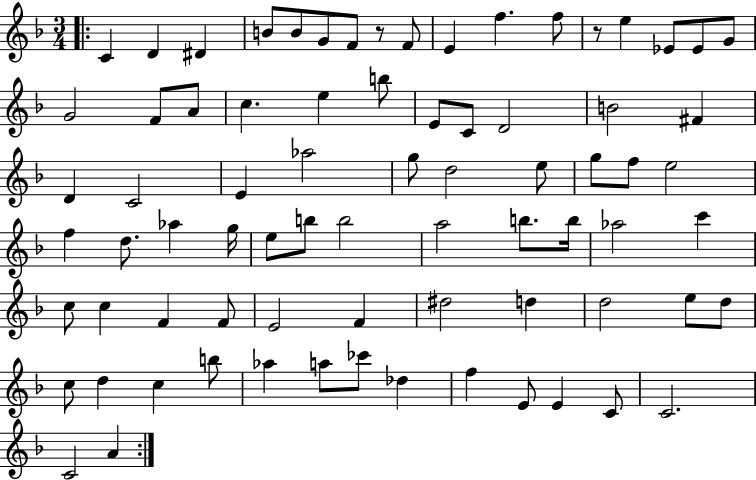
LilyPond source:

{
  \clef treble
  \numericTimeSignature
  \time 3/4
  \key f \major
  \repeat volta 2 { \bar ".|:" c'4 d'4 dis'4 | b'8 b'8 g'8 f'8 r8 f'8 | e'4 f''4. f''8 | r8 e''4 ees'8 ees'8 g'8 | \break g'2 f'8 a'8 | c''4. e''4 b''8 | e'8 c'8 d'2 | b'2 fis'4 | \break d'4 c'2 | e'4 aes''2 | g''8 d''2 e''8 | g''8 f''8 e''2 | \break f''4 d''8. aes''4 g''16 | e''8 b''8 b''2 | a''2 b''8. b''16 | aes''2 c'''4 | \break c''8 c''4 f'4 f'8 | e'2 f'4 | dis''2 d''4 | d''2 e''8 d''8 | \break c''8 d''4 c''4 b''8 | aes''4 a''8 ces'''8 des''4 | f''4 e'8 e'4 c'8 | c'2. | \break c'2 a'4 | }
}